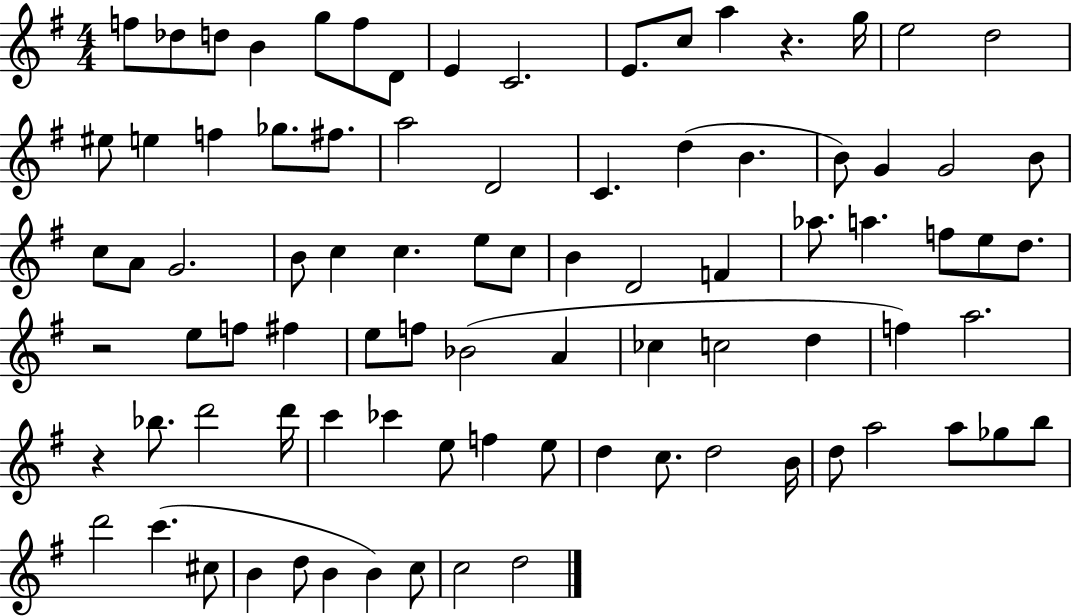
X:1
T:
M:4/4
L:1/8
K:G
=f _d =d B2 g =f =D | E2 C6 | E3/2 c a2 z3 g/2 | e4 d4 |
^e =e2 =f2 _g3/2 ^f3/2 | a4 D4 | C3 (d2 B3 | B) G2 G4 B |
c A G6 | B c2 c3 e c | B2 D4 =F2 | _a3/2 =a3 =f e d3/2 |
z4 e =f ^f2 | e =f (_B4 A2 | _c2 =c4 d2 | =f2) a6 |
z2 _b3/2 d'4 d'/2 | c'2 _c'2 e =f2 e | d2 c3/2 d4 B/2 | d a4 a _g b |
d'4 (c'3 ^c | B2 d B2 B2) c | c4 d4 |]